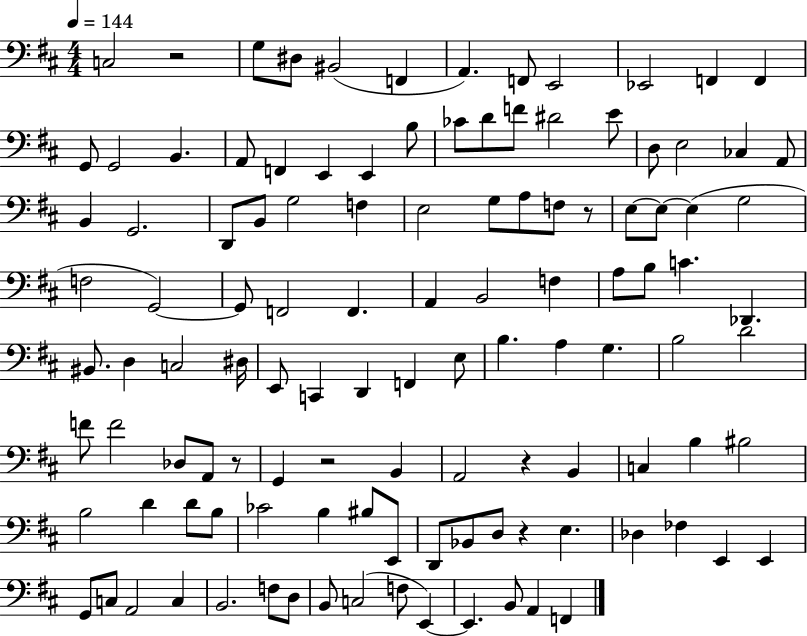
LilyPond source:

{
  \clef bass
  \numericTimeSignature
  \time 4/4
  \key d \major
  \tempo 4 = 144
  c2 r2 | g8 dis8 bis,2( f,4 | a,4.) f,8 e,2 | ees,2 f,4 f,4 | \break g,8 g,2 b,4. | a,8 f,4 e,4 e,4 b8 | ces'8 d'8 f'8 dis'2 e'8 | d8 e2 ces4 a,8 | \break b,4 g,2. | d,8 b,8 g2 f4 | e2 g8 a8 f8 r8 | e8~ e8~ e4( g2 | \break f2 g,2~) | g,8 f,2 f,4. | a,4 b,2 f4 | a8 b8 c'4. des,4. | \break bis,8. d4 c2 dis16 | e,8 c,4 d,4 f,4 e8 | b4. a4 g4. | b2 d'2 | \break f'8 f'2 des8 a,8 r8 | g,4 r2 b,4 | a,2 r4 b,4 | c4 b4 bis2 | \break b2 d'4 d'8 b8 | ces'2 b4 bis8 e,8 | d,8 bes,8 d8 r4 e4. | des4 fes4 e,4 e,4 | \break g,8 c8 a,2 c4 | b,2. f8 d8 | b,8 c2( f8 e,4~) | e,4. b,8 a,4 f,4 | \break \bar "|."
}